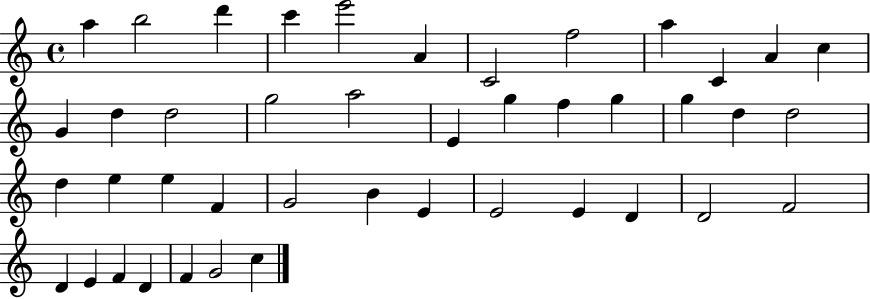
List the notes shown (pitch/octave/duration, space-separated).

A5/q B5/h D6/q C6/q E6/h A4/q C4/h F5/h A5/q C4/q A4/q C5/q G4/q D5/q D5/h G5/h A5/h E4/q G5/q F5/q G5/q G5/q D5/q D5/h D5/q E5/q E5/q F4/q G4/h B4/q E4/q E4/h E4/q D4/q D4/h F4/h D4/q E4/q F4/q D4/q F4/q G4/h C5/q